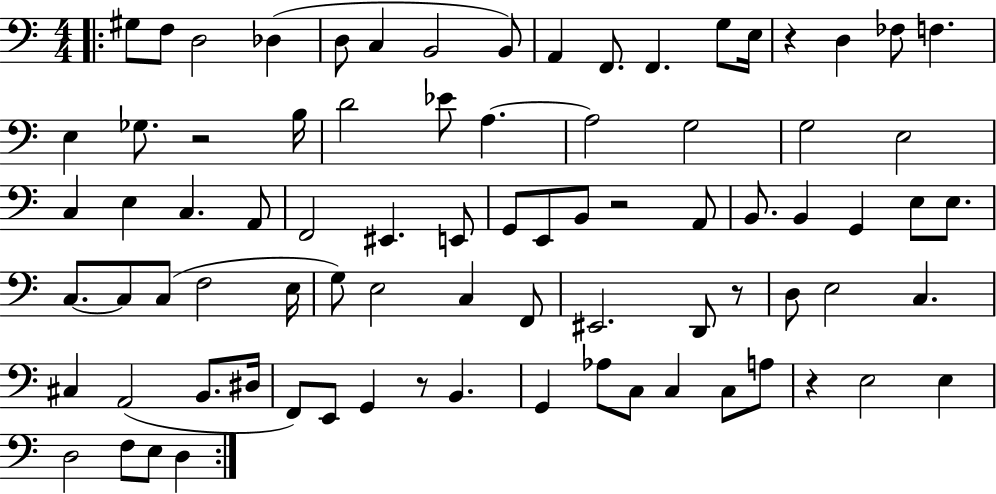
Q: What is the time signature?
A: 4/4